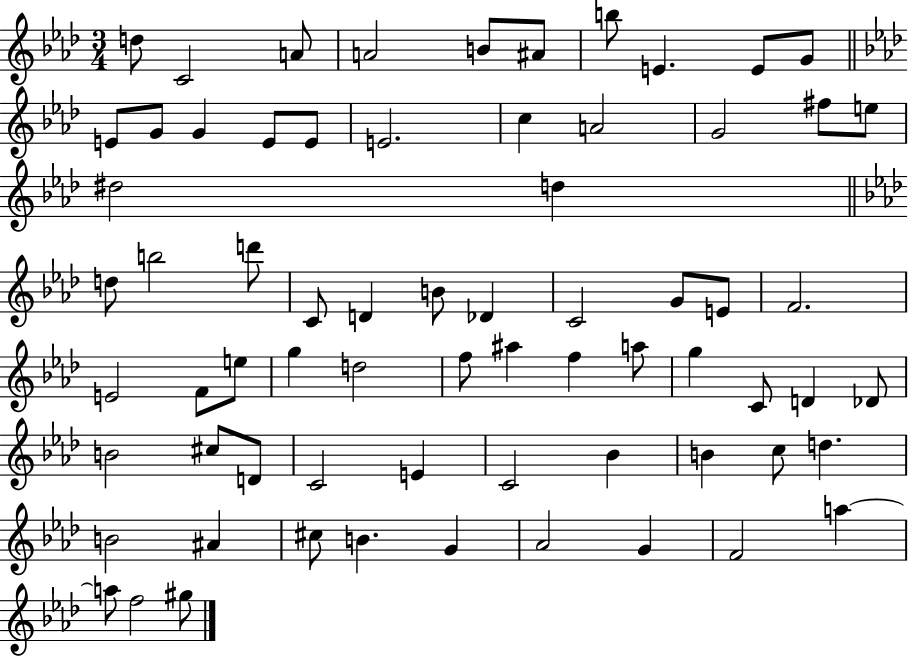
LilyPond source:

{
  \clef treble
  \numericTimeSignature
  \time 3/4
  \key aes \major
  d''8 c'2 a'8 | a'2 b'8 ais'8 | b''8 e'4. e'8 g'8 | \bar "||" \break \key f \minor e'8 g'8 g'4 e'8 e'8 | e'2. | c''4 a'2 | g'2 fis''8 e''8 | \break dis''2 d''4 | \bar "||" \break \key aes \major d''8 b''2 d'''8 | c'8 d'4 b'8 des'4 | c'2 g'8 e'8 | f'2. | \break e'2 f'8 e''8 | g''4 d''2 | f''8 ais''4 f''4 a''8 | g''4 c'8 d'4 des'8 | \break b'2 cis''8 d'8 | c'2 e'4 | c'2 bes'4 | b'4 c''8 d''4. | \break b'2 ais'4 | cis''8 b'4. g'4 | aes'2 g'4 | f'2 a''4~ | \break a''8 f''2 gis''8 | \bar "|."
}